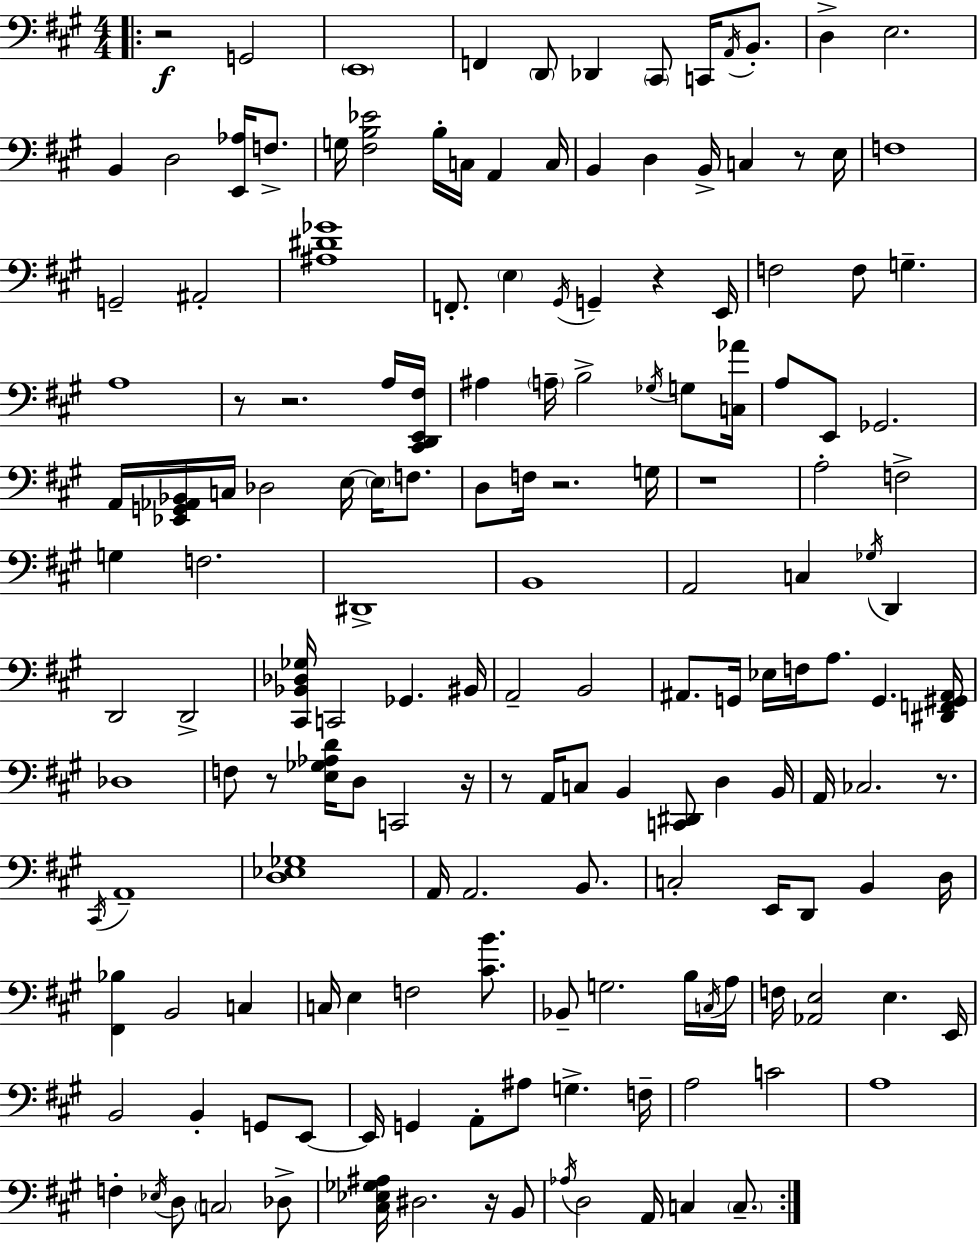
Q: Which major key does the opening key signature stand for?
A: A major